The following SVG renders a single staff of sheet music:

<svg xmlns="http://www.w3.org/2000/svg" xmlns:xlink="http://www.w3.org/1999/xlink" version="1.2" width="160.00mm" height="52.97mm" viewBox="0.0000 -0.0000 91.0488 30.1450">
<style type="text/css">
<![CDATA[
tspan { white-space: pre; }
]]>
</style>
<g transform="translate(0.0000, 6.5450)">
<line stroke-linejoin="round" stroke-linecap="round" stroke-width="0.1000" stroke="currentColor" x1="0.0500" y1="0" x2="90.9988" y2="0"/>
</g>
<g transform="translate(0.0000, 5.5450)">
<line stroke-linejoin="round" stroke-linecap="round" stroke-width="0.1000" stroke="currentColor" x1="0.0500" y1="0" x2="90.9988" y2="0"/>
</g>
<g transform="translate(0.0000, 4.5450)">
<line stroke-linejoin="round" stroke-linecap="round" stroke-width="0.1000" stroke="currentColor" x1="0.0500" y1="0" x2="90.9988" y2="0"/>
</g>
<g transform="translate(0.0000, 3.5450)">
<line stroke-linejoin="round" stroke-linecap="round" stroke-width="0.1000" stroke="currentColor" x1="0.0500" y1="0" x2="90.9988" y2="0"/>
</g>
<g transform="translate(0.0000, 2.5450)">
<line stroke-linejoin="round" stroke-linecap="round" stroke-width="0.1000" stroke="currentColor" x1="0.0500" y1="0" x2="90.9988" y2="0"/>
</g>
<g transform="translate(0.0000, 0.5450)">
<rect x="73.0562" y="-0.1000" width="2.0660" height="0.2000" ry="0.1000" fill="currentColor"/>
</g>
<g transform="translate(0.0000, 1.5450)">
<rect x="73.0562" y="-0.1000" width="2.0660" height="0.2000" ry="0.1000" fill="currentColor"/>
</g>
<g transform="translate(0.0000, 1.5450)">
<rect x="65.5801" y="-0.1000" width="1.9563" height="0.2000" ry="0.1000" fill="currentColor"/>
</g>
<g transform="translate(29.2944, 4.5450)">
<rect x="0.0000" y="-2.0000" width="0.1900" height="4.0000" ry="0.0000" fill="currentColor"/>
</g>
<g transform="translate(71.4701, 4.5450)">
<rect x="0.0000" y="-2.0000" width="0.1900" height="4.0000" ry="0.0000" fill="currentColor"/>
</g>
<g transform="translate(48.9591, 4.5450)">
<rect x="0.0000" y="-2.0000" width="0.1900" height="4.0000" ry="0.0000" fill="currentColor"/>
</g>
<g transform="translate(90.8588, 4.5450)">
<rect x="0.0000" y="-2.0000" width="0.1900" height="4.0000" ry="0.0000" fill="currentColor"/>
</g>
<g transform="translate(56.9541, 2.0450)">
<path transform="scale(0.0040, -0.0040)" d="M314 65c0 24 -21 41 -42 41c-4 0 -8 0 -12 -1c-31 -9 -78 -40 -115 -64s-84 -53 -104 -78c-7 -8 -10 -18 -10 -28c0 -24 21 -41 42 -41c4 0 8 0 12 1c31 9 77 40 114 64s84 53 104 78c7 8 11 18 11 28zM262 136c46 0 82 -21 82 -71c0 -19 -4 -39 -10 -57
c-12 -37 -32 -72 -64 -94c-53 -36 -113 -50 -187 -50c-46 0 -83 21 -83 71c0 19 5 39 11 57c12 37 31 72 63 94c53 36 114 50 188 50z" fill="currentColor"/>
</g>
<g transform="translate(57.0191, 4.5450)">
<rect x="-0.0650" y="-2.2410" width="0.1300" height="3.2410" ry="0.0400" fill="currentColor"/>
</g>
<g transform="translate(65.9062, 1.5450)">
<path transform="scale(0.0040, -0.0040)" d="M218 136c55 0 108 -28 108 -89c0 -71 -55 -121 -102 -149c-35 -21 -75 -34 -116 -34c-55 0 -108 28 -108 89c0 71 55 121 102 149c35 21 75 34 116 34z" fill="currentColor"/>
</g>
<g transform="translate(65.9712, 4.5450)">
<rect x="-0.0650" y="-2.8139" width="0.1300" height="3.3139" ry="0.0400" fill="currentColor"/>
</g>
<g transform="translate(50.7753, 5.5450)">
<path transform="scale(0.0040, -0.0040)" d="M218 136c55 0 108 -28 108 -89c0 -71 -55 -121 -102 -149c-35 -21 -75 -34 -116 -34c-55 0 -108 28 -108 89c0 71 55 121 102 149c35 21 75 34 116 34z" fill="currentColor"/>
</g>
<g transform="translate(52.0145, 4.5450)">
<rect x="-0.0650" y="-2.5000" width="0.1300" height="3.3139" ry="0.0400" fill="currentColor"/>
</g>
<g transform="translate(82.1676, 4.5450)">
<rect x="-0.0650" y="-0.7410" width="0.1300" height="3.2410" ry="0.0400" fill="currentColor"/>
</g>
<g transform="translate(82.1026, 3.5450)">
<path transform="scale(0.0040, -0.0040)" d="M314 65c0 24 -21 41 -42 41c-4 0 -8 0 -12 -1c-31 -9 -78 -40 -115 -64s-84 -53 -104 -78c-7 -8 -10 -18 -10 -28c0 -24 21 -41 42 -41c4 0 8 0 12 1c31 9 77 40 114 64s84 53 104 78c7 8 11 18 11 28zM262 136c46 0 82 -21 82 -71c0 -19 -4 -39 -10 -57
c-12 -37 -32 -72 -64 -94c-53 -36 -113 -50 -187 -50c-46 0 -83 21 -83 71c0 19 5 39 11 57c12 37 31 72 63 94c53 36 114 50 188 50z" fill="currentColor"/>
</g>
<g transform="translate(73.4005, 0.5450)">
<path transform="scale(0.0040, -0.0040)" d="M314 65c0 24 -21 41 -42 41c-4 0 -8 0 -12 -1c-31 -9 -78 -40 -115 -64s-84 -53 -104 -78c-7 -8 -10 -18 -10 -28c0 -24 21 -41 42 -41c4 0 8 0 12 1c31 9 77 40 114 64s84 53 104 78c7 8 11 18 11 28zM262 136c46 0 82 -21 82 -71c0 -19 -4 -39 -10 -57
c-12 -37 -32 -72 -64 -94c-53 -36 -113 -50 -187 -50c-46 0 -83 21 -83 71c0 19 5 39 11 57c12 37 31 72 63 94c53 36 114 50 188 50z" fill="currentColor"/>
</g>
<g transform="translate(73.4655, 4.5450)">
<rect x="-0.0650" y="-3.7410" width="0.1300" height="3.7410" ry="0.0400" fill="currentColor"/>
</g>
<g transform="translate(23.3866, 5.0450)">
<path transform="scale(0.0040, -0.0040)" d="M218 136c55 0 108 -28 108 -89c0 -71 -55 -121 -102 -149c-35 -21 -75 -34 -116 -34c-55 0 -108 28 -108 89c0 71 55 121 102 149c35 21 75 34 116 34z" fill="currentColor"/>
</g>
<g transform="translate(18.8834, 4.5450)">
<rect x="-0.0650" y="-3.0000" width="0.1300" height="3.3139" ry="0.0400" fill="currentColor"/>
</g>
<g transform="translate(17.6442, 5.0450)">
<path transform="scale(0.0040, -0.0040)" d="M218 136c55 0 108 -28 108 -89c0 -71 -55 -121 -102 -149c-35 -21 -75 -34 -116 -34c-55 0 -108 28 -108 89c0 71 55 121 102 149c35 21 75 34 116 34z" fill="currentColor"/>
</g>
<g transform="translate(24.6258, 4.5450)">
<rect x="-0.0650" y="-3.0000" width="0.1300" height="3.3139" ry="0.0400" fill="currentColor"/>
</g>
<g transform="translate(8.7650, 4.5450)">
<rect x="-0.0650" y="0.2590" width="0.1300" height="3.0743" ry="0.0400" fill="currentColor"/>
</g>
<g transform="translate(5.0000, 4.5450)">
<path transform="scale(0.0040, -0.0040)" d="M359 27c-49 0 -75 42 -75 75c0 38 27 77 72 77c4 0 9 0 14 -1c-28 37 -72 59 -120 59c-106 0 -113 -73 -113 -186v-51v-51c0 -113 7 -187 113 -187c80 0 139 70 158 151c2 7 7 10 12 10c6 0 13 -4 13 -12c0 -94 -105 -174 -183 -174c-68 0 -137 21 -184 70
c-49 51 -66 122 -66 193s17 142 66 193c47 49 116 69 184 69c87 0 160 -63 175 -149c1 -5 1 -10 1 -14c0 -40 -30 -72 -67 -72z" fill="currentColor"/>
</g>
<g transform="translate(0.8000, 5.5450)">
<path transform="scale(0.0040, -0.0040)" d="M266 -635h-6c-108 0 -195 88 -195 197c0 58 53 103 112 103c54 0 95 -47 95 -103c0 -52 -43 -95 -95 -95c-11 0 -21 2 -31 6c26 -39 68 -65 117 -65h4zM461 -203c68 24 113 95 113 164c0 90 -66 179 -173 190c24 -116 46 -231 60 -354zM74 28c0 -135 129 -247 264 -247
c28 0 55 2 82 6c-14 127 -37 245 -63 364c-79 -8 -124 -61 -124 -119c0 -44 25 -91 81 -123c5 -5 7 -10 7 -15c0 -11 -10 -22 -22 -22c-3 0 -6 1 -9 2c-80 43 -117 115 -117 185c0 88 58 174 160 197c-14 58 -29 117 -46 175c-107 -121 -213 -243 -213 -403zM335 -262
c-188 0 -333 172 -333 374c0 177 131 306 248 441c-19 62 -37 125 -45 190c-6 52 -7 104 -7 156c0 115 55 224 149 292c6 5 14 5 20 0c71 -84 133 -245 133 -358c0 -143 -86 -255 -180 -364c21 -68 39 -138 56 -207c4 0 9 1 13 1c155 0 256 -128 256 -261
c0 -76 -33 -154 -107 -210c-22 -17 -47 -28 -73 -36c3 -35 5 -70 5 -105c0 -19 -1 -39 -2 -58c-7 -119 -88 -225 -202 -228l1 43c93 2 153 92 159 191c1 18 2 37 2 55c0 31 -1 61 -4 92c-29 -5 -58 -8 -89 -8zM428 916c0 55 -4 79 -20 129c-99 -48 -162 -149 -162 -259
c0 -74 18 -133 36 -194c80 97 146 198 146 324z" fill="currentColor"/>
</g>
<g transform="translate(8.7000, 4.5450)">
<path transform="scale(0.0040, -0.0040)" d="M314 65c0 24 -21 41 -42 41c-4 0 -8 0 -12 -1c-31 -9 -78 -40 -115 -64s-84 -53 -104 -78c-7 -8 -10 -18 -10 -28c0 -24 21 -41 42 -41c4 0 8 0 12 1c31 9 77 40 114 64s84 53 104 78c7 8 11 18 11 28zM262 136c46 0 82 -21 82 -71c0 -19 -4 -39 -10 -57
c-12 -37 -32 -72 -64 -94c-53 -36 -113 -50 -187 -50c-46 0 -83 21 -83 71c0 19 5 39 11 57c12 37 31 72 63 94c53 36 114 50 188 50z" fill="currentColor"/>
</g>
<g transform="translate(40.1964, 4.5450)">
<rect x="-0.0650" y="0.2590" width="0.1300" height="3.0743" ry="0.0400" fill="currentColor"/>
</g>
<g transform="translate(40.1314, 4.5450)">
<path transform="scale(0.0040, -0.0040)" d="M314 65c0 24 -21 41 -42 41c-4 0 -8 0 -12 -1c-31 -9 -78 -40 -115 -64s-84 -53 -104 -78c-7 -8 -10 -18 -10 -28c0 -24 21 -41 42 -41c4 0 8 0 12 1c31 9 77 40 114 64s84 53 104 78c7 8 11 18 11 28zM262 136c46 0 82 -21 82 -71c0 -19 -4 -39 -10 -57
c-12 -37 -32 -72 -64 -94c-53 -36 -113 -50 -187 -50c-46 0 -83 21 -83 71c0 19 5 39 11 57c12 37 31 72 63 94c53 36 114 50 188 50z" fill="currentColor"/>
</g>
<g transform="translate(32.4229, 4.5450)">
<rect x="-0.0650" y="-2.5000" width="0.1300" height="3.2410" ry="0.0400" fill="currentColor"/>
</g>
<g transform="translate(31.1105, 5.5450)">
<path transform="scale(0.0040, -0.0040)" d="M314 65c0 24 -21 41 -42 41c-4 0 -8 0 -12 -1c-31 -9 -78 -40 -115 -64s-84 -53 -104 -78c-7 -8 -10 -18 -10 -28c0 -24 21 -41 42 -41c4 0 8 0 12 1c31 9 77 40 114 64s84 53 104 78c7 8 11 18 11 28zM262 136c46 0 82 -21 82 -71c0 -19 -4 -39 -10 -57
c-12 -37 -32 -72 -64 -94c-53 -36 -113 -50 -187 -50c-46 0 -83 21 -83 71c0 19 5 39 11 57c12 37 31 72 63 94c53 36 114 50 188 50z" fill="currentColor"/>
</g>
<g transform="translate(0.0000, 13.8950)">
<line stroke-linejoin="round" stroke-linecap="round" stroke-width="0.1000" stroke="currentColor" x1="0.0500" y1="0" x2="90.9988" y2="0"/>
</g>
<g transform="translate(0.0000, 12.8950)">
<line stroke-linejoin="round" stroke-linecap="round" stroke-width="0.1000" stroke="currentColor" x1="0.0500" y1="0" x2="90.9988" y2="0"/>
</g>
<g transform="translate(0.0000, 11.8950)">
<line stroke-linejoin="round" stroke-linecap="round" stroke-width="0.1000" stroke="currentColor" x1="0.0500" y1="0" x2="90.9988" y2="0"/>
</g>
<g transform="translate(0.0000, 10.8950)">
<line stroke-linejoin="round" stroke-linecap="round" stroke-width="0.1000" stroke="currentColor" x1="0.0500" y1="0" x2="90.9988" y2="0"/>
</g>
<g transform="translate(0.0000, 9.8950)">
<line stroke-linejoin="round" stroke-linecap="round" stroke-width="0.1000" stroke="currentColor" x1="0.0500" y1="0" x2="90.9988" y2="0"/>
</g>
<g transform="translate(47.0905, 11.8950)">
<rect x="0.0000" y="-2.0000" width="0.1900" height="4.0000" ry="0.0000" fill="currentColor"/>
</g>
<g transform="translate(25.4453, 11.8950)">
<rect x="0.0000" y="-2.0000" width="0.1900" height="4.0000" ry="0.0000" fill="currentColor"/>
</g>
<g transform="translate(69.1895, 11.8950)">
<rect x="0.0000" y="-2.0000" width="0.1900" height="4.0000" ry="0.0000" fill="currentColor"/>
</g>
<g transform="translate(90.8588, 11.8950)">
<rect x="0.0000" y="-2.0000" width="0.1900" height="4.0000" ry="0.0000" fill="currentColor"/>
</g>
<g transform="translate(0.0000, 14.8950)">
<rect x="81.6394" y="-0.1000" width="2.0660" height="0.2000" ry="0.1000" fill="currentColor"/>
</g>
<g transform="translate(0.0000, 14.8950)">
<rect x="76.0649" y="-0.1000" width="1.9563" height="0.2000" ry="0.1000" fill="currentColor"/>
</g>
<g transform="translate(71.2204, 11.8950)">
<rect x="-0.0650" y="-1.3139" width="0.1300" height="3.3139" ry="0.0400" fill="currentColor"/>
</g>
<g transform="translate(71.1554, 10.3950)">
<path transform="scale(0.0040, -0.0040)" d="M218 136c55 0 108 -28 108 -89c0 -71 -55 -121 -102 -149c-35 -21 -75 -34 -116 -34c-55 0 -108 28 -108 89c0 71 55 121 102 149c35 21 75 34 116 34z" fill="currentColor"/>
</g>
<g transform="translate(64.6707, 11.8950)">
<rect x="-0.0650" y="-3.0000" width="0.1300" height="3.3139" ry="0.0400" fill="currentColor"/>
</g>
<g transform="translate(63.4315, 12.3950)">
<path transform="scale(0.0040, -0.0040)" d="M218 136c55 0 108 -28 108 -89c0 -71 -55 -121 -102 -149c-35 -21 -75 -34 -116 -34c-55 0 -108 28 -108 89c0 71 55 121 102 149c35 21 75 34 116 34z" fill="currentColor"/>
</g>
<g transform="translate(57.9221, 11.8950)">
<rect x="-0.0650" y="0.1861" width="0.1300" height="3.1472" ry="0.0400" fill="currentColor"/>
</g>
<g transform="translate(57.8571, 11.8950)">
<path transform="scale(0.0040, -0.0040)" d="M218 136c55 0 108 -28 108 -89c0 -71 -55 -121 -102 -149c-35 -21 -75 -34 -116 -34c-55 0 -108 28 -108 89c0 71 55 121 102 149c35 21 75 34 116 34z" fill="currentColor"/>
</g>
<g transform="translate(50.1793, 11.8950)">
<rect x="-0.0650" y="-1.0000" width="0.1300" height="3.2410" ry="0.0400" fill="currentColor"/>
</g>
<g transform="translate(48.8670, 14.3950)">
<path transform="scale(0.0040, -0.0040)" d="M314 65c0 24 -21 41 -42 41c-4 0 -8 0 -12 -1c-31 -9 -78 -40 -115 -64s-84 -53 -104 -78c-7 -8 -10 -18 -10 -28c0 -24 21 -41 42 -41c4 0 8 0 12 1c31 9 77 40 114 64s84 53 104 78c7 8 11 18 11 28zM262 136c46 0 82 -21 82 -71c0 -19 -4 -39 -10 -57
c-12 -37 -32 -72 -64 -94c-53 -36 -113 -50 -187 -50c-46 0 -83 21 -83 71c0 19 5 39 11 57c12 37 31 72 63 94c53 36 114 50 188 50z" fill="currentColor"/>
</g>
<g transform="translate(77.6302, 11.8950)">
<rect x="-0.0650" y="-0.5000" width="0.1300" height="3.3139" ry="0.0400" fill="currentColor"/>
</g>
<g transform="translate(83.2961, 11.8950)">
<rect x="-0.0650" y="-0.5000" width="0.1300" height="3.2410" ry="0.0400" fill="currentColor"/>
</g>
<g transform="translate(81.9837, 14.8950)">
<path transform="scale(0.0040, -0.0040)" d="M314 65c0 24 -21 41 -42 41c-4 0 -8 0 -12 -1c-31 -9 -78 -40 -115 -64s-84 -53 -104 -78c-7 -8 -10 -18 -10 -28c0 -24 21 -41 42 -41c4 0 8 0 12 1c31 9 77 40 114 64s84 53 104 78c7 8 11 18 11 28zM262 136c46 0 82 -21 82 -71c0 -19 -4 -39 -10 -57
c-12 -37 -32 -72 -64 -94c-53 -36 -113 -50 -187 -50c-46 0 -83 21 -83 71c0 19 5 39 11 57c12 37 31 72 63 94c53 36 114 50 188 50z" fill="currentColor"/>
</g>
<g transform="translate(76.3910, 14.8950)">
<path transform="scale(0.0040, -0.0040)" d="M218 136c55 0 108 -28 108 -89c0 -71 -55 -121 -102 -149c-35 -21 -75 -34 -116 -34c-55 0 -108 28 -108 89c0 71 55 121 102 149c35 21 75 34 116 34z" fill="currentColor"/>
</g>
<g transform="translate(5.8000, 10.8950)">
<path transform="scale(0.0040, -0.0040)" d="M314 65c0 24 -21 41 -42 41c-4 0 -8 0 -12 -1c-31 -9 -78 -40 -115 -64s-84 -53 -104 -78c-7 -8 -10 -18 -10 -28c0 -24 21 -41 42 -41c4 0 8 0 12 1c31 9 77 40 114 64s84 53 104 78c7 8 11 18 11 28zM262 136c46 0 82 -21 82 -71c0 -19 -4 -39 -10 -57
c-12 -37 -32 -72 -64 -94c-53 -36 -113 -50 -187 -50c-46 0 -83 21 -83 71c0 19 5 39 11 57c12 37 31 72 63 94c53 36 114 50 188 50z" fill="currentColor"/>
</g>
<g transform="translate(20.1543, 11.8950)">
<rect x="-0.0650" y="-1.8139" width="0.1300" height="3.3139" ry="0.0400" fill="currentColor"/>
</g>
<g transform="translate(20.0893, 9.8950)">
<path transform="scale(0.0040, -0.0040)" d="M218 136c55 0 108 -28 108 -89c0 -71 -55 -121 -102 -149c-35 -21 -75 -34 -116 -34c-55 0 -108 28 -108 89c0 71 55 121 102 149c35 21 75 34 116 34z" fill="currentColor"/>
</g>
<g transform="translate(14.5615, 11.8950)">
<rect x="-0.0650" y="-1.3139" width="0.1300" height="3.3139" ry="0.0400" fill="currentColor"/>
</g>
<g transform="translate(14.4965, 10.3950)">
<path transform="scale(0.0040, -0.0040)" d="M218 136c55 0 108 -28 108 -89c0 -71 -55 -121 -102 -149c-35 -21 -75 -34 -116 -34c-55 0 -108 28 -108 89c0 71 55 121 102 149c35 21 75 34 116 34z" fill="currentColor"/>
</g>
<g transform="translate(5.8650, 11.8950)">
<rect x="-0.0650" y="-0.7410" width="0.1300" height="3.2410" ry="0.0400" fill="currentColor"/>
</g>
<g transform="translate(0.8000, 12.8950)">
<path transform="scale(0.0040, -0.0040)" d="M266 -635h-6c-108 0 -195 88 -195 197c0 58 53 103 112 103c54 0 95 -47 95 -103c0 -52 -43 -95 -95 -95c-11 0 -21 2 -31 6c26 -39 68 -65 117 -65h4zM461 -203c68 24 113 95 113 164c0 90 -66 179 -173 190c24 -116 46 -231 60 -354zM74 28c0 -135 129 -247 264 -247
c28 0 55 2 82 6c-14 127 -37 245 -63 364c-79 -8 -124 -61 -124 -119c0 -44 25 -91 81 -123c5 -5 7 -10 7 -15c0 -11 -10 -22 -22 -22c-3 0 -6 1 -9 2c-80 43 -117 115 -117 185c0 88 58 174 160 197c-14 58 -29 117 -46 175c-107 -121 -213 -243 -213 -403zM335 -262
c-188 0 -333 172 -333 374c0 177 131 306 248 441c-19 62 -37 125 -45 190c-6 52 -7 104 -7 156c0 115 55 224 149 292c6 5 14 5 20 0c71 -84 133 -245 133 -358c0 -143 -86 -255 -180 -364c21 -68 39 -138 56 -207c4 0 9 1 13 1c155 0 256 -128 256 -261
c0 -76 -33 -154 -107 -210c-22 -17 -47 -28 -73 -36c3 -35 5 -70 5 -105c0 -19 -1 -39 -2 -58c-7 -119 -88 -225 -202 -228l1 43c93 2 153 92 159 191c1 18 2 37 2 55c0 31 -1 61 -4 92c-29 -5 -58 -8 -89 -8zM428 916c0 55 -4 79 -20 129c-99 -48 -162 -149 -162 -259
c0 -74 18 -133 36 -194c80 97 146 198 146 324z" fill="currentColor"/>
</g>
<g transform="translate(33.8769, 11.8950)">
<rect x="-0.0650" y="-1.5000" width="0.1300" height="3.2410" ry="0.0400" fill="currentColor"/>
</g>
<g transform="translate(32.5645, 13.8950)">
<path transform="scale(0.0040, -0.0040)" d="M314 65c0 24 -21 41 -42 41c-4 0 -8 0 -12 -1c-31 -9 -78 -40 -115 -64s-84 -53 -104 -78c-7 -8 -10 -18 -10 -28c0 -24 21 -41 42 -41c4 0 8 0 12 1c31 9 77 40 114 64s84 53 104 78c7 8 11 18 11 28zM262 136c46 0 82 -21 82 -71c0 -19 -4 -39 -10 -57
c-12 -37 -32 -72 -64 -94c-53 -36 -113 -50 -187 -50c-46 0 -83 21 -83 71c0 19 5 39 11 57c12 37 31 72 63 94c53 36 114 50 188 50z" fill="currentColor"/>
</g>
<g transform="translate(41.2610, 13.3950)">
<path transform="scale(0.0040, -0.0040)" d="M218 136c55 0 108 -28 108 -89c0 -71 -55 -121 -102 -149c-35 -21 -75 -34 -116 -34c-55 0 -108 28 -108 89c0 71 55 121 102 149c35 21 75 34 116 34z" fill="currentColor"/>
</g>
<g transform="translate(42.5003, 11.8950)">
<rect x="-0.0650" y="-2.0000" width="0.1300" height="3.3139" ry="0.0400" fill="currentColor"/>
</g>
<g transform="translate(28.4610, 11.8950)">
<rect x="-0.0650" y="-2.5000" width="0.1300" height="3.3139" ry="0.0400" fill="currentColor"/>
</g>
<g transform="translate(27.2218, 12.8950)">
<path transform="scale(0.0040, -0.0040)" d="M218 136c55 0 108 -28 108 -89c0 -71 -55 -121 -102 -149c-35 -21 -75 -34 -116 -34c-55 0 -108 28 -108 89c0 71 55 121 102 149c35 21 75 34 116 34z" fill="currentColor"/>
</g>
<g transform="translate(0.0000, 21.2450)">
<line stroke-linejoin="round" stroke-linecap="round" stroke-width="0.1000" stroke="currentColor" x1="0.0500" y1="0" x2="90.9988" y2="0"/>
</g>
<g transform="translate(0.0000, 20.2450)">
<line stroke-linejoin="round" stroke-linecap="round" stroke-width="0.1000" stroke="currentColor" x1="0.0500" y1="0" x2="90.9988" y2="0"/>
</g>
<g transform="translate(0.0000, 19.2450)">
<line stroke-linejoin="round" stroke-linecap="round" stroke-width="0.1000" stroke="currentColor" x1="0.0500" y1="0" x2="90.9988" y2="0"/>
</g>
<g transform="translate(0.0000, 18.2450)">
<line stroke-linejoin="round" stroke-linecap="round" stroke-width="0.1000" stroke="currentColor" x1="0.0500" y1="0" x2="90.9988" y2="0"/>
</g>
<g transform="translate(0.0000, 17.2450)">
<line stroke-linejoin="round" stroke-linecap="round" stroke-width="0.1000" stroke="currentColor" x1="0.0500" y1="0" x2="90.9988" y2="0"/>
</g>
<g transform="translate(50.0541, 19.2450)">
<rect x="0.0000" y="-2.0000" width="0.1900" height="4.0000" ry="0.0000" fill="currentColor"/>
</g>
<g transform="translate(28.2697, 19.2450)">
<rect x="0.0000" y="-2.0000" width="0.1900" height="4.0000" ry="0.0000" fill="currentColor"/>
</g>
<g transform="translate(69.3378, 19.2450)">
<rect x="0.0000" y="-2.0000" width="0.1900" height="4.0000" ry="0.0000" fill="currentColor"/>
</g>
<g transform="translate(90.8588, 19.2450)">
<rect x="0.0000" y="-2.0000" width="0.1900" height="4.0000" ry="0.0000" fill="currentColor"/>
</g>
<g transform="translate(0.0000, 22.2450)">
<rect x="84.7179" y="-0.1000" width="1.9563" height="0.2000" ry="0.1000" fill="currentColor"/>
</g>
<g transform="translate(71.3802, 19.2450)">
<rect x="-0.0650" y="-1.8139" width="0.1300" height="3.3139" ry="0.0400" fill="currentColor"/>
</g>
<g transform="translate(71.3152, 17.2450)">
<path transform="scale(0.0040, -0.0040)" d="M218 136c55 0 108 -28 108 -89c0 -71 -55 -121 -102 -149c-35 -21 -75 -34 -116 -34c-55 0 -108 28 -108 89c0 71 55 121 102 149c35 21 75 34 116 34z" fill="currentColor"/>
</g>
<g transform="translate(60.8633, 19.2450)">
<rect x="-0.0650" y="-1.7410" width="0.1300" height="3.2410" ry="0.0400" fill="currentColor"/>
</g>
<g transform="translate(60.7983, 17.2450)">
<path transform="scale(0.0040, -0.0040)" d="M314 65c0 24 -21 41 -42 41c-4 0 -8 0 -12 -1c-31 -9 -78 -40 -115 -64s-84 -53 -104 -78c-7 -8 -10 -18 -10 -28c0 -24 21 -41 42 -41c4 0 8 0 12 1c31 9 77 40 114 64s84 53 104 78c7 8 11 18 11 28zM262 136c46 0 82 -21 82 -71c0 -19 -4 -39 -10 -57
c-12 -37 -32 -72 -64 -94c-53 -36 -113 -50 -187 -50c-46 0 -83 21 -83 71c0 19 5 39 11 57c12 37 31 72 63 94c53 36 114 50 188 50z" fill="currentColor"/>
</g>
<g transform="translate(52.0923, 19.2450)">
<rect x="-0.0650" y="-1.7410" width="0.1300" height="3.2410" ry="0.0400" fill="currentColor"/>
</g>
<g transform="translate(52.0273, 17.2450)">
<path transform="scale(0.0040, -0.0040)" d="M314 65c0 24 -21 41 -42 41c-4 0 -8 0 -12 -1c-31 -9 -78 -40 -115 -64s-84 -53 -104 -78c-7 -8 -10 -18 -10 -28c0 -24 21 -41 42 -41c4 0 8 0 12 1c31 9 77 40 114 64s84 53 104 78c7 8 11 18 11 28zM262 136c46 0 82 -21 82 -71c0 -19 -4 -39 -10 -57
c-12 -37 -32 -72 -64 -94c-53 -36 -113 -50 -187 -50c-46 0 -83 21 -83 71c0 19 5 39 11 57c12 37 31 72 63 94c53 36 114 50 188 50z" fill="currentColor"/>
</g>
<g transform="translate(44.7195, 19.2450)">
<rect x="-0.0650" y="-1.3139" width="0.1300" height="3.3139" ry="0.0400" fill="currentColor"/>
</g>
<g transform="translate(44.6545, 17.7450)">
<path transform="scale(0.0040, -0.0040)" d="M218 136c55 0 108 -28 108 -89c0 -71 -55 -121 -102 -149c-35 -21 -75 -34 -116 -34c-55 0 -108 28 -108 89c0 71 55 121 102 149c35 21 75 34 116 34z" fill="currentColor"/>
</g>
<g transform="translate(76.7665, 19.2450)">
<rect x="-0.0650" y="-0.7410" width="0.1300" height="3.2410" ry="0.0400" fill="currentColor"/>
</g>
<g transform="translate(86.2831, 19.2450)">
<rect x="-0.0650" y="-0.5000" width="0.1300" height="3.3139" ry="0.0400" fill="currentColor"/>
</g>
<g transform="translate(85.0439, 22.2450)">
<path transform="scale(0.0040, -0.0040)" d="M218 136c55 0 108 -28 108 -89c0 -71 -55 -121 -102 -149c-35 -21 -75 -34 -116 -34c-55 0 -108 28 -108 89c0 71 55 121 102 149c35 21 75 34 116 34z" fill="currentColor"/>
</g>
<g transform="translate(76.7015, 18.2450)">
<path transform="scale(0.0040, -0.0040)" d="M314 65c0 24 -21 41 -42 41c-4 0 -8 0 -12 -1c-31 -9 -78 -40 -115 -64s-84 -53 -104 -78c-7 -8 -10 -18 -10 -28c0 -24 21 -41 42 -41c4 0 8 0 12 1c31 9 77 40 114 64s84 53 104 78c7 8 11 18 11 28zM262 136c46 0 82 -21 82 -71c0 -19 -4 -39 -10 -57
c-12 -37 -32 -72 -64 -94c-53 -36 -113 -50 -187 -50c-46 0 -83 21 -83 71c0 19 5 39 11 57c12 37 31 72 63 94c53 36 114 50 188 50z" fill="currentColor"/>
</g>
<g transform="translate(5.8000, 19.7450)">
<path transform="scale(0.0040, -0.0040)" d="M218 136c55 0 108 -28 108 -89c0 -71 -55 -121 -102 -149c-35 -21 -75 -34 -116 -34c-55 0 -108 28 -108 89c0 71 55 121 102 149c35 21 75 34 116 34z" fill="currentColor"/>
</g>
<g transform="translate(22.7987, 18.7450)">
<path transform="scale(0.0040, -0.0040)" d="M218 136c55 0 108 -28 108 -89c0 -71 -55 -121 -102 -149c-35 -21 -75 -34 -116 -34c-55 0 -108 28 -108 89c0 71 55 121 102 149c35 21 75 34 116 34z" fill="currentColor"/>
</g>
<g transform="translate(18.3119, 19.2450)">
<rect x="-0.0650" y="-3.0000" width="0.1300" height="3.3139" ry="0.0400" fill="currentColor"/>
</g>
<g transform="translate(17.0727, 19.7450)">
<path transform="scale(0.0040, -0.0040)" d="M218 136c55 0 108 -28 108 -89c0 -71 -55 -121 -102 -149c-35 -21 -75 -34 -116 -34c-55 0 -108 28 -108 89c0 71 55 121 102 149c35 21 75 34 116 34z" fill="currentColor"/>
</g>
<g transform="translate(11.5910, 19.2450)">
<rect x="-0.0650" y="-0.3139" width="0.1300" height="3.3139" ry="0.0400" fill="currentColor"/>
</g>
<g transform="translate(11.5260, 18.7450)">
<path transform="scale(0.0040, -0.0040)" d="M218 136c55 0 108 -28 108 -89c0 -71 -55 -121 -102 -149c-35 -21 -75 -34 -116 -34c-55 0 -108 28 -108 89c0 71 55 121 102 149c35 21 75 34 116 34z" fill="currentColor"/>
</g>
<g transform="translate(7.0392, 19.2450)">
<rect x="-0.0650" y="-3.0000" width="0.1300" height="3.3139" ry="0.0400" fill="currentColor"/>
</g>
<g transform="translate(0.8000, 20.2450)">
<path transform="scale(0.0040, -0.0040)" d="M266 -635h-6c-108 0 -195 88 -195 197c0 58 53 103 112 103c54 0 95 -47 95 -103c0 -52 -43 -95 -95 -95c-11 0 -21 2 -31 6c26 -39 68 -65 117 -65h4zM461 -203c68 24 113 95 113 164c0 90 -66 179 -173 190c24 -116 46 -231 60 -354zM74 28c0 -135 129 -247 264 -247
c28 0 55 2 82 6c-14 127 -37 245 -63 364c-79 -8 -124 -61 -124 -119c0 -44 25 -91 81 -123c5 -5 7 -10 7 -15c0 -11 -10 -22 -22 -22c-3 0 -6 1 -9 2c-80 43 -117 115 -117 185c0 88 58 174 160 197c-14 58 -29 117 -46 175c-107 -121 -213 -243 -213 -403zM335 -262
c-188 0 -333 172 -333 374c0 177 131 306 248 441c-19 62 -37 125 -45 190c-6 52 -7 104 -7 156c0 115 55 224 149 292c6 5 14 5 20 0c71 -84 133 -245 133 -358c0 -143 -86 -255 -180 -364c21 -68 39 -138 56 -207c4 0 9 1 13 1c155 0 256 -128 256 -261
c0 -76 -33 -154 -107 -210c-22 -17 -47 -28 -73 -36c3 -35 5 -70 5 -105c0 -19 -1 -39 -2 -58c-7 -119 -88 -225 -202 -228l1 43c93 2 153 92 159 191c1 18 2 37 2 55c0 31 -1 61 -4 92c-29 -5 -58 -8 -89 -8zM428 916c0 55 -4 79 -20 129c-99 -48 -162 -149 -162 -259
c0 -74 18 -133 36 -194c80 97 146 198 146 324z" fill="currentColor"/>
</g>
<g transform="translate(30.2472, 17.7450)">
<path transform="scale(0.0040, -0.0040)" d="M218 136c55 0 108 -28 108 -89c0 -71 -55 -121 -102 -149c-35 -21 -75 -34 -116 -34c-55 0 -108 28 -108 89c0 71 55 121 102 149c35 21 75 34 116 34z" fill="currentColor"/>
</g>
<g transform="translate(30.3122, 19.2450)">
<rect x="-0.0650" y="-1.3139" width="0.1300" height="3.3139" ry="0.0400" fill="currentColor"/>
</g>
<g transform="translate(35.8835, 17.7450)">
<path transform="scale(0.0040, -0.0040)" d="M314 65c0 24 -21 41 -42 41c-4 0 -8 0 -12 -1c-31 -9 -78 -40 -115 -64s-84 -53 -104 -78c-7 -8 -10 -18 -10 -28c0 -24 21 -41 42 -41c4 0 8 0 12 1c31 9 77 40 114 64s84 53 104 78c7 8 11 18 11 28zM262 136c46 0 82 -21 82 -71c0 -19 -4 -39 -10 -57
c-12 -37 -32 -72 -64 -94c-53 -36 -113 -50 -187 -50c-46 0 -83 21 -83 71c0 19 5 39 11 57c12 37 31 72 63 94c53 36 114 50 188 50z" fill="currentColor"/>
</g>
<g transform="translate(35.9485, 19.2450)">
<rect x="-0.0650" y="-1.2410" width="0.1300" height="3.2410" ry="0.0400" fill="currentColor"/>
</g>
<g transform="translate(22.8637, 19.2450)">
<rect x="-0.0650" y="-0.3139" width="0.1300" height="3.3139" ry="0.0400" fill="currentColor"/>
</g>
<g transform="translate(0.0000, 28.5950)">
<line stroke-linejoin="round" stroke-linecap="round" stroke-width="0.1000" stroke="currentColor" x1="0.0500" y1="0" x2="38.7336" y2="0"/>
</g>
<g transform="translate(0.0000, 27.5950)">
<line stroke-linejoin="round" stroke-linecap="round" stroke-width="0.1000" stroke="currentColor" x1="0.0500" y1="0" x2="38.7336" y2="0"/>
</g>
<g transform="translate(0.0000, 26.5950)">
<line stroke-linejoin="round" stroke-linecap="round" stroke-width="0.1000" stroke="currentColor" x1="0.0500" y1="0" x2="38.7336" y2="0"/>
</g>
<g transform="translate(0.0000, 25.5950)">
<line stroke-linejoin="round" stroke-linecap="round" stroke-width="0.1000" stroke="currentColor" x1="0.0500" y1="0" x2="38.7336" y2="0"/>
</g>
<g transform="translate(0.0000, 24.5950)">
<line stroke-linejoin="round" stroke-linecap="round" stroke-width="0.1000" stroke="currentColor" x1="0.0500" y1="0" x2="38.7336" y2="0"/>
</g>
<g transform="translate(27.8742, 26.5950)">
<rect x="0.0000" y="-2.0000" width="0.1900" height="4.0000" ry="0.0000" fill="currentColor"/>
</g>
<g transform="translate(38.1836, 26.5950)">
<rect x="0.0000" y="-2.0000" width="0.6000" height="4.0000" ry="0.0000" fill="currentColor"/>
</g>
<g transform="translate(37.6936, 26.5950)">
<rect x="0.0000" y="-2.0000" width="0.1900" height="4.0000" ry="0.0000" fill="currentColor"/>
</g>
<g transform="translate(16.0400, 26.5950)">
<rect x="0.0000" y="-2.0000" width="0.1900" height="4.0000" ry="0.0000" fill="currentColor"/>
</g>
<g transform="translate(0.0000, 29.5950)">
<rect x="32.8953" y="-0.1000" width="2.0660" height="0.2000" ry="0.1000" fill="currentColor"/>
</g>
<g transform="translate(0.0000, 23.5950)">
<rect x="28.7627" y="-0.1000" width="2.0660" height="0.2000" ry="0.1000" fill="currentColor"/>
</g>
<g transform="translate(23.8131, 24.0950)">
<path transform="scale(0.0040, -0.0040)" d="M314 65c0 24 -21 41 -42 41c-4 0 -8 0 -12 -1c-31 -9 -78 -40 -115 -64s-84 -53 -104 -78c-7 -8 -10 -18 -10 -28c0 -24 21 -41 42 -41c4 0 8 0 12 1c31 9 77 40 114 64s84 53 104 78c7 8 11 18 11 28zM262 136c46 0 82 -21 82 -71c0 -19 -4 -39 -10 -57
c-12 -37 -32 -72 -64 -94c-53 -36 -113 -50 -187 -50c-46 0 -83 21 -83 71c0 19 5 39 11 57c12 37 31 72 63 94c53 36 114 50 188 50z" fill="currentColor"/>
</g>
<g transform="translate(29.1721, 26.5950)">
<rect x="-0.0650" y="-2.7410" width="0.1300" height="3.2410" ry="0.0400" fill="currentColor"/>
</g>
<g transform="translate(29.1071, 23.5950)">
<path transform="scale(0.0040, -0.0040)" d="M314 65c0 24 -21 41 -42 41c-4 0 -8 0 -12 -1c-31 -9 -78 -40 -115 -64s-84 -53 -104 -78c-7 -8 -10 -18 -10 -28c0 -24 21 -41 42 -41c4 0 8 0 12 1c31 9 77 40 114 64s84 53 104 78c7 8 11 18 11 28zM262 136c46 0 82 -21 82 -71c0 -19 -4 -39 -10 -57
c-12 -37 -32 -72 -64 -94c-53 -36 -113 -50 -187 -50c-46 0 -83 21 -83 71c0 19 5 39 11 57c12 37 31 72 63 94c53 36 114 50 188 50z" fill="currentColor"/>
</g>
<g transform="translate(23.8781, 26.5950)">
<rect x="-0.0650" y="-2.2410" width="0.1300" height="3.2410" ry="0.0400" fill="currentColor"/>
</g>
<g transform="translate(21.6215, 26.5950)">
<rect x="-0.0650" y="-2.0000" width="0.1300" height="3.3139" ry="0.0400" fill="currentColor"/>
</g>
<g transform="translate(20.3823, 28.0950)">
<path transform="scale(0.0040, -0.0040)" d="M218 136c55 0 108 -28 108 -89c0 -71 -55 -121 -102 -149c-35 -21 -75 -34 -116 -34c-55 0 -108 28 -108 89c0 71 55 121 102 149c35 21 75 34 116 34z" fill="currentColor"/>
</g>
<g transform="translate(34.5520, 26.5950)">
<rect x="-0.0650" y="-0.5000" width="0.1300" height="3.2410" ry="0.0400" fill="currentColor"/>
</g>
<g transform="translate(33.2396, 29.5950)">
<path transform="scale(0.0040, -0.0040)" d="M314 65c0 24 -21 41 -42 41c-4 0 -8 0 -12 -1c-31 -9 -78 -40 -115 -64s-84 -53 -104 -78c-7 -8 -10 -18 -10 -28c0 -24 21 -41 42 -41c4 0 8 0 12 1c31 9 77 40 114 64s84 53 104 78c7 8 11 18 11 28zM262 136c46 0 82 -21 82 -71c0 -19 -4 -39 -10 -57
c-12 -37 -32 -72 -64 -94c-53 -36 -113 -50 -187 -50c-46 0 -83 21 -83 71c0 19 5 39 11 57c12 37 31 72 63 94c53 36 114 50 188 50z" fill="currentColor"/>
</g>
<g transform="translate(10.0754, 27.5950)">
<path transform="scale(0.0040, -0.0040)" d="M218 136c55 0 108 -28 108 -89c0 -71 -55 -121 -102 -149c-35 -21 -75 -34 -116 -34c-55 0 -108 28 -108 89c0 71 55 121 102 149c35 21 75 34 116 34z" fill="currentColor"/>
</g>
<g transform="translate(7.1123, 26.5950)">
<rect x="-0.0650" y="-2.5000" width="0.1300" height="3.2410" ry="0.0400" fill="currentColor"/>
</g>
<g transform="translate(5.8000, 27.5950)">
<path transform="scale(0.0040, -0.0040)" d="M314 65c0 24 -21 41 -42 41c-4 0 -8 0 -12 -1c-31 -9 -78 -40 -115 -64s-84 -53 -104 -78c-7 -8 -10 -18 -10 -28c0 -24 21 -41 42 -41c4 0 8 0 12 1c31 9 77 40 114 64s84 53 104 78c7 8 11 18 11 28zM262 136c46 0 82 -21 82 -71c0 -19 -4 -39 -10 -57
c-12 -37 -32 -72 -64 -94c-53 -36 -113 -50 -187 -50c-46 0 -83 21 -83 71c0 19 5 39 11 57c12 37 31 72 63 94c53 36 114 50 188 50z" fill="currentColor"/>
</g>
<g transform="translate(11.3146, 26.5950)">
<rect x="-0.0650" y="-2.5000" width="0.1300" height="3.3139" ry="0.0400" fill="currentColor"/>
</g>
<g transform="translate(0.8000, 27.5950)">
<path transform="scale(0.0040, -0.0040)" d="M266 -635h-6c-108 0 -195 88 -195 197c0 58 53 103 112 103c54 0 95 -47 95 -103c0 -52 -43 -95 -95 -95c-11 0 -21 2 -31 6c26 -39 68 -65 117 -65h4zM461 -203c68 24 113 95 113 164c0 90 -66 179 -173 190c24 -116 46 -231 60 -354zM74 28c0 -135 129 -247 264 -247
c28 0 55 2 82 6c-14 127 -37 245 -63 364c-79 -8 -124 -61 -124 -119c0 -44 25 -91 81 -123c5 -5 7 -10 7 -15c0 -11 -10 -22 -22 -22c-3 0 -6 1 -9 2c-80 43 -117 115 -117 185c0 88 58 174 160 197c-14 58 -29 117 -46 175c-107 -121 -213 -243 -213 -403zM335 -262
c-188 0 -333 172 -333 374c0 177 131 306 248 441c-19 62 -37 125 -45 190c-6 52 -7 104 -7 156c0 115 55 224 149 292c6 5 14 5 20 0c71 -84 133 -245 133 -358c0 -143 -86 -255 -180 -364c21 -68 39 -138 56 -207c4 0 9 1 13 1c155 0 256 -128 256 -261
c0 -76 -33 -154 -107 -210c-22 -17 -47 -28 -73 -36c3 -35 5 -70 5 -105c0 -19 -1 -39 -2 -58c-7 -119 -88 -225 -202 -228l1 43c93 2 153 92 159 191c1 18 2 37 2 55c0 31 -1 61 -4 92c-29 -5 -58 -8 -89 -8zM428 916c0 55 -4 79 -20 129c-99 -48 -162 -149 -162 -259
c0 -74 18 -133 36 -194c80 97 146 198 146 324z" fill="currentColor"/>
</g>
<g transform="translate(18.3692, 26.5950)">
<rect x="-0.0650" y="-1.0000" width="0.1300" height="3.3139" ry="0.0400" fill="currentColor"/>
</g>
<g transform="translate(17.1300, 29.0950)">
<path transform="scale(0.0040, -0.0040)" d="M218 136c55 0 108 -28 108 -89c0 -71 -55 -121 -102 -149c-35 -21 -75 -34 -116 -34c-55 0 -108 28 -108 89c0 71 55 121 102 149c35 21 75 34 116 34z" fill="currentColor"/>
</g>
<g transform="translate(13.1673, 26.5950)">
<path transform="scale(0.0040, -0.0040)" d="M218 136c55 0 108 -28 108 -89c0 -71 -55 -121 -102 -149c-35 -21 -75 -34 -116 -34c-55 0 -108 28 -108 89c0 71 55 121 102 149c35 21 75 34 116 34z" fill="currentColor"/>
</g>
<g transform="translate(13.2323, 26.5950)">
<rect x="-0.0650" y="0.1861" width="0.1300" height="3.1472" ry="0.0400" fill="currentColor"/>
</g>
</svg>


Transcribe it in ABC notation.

X:1
T:
M:C
L:1/8
K:C
B4 A2 A2 | G4 B4 | G2 g4 a2 | c'4 d4 |
d4 e2 f2 | G2 E4 F2 | D4 B2 A2 | e2 C2 C4 |
A2 c2 A2 c2 | e2 e4 e2 | f4 f4 | f2 d4 C2 |
G4 G2 B2 | D2 F2 g4 | a4 C4 |]